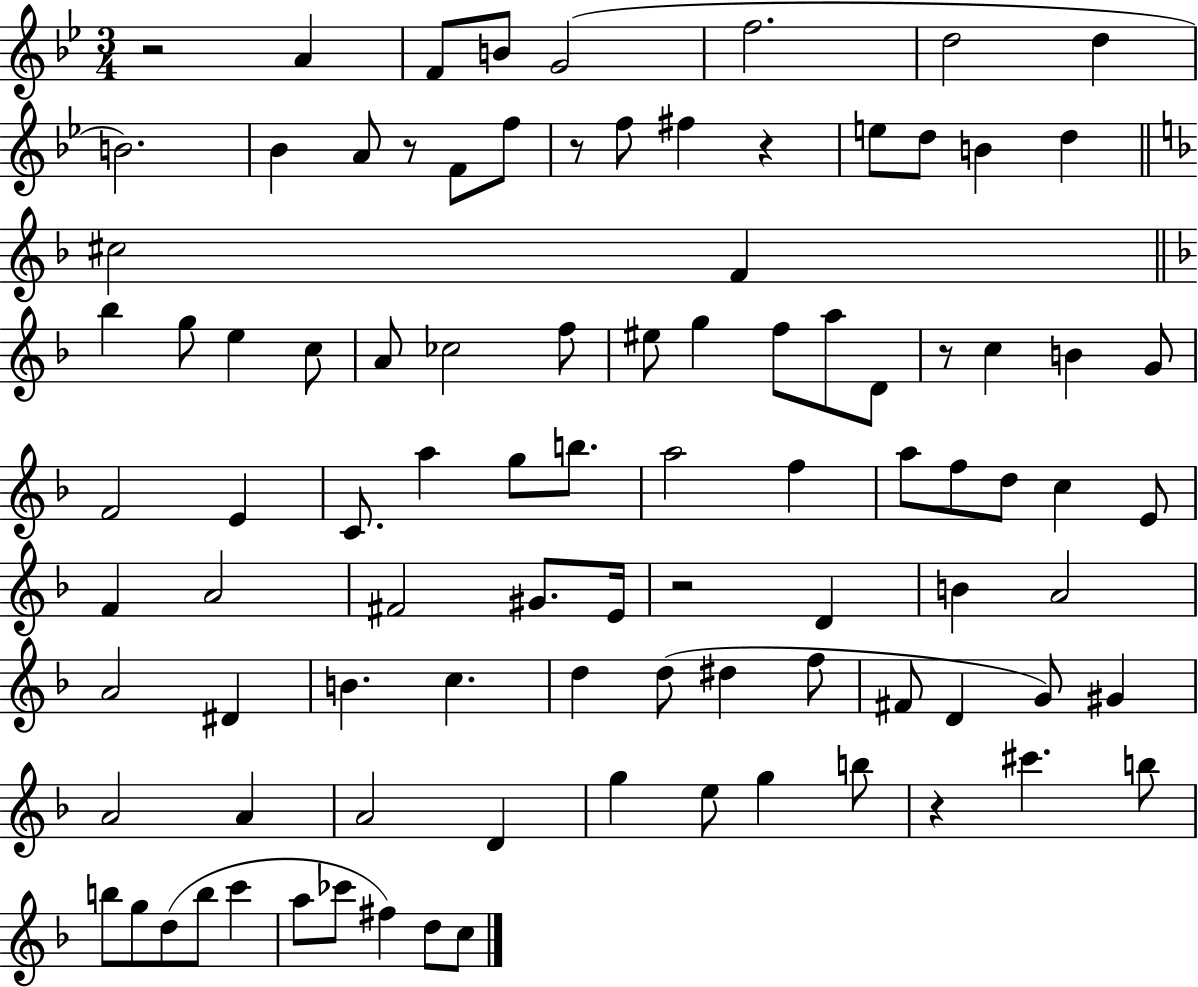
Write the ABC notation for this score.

X:1
T:
M:3/4
L:1/8
K:Bb
z4 A2 | F =B (G4 | f6 | d4 d2 |
=B6) | B2 A z F f | z f ^f2 z2 | =e d =B2 d2 ||
K:Dm
^c4 F2 ||
K:F
b2 g e2 c | A _c4 f | ^e g2 f a D | z c2 =B2 G |
F4 E2 | C3/2 a2 g =b3/2 | a4 f2 | a f d c2 E |
F2 A4 | ^F4 ^G3/2 E/2 | z4 D2 | =B2 A4 |
A4 ^D2 | =B3 c3 | d2 (d ^d2 f | ^F D2 G) ^G2 |
A4 A2 | A4 D2 | g2 e g2 =b | z2 ^c'3 =b |
=b g (d =b c'2 | a _c' ^f2) d =c |]